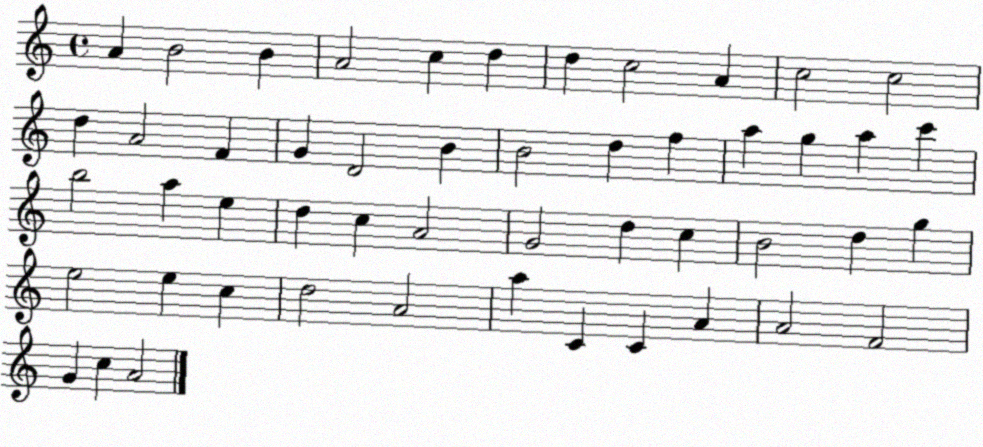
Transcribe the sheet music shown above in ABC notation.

X:1
T:
M:C
L:1/8
K:C
A2 B4 B2 | A4 c2 d2 | d2 c4 A2 | c4 c4 |
d2 A4 F2 | G2 D4 B2 | B4 d2 f2 | a2 g2 a2 c'2 |
b4 a2 e2 | d2 c2 A4 | G4 d2 c2 | B4 d2 g2 |
e4 e2 c2 | d4 A4 | a2 C2 C2 A2 | A4 F4 |
G2 c2 A4 |]